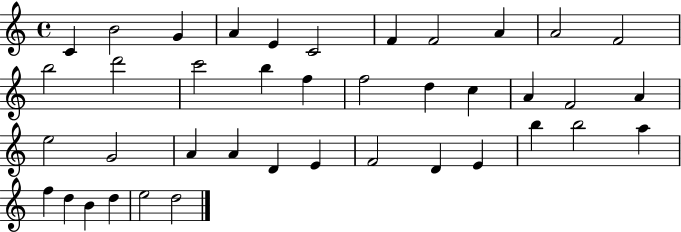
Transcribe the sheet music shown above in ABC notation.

X:1
T:
M:C
L:1/8
K:C
C2 B4 G2 | A2 E2 C4 | F2 F4 A2 | A4 F4 |
b4 d'4 | c'4 b2 f2 | f4 d2 c2 | A2 F4 A2 |
e4 G4 | A2 A2 D2 E2 | F4 D2 E2 | b2 b4 a2 |
f2 d2 B2 d2 | e4 d4 |]